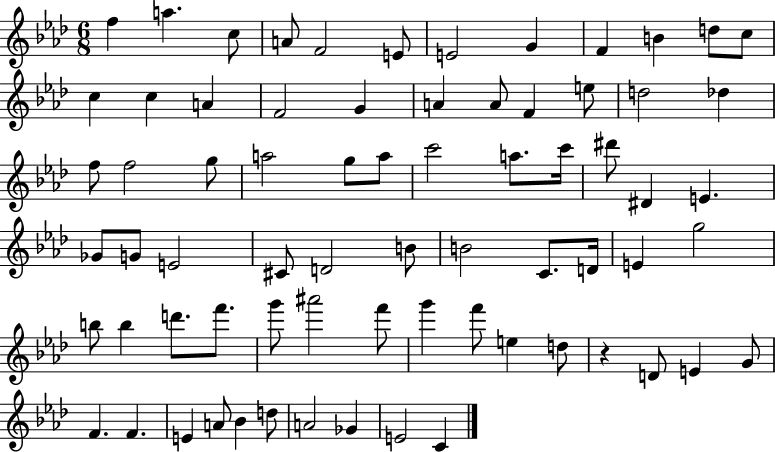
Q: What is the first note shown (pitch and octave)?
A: F5